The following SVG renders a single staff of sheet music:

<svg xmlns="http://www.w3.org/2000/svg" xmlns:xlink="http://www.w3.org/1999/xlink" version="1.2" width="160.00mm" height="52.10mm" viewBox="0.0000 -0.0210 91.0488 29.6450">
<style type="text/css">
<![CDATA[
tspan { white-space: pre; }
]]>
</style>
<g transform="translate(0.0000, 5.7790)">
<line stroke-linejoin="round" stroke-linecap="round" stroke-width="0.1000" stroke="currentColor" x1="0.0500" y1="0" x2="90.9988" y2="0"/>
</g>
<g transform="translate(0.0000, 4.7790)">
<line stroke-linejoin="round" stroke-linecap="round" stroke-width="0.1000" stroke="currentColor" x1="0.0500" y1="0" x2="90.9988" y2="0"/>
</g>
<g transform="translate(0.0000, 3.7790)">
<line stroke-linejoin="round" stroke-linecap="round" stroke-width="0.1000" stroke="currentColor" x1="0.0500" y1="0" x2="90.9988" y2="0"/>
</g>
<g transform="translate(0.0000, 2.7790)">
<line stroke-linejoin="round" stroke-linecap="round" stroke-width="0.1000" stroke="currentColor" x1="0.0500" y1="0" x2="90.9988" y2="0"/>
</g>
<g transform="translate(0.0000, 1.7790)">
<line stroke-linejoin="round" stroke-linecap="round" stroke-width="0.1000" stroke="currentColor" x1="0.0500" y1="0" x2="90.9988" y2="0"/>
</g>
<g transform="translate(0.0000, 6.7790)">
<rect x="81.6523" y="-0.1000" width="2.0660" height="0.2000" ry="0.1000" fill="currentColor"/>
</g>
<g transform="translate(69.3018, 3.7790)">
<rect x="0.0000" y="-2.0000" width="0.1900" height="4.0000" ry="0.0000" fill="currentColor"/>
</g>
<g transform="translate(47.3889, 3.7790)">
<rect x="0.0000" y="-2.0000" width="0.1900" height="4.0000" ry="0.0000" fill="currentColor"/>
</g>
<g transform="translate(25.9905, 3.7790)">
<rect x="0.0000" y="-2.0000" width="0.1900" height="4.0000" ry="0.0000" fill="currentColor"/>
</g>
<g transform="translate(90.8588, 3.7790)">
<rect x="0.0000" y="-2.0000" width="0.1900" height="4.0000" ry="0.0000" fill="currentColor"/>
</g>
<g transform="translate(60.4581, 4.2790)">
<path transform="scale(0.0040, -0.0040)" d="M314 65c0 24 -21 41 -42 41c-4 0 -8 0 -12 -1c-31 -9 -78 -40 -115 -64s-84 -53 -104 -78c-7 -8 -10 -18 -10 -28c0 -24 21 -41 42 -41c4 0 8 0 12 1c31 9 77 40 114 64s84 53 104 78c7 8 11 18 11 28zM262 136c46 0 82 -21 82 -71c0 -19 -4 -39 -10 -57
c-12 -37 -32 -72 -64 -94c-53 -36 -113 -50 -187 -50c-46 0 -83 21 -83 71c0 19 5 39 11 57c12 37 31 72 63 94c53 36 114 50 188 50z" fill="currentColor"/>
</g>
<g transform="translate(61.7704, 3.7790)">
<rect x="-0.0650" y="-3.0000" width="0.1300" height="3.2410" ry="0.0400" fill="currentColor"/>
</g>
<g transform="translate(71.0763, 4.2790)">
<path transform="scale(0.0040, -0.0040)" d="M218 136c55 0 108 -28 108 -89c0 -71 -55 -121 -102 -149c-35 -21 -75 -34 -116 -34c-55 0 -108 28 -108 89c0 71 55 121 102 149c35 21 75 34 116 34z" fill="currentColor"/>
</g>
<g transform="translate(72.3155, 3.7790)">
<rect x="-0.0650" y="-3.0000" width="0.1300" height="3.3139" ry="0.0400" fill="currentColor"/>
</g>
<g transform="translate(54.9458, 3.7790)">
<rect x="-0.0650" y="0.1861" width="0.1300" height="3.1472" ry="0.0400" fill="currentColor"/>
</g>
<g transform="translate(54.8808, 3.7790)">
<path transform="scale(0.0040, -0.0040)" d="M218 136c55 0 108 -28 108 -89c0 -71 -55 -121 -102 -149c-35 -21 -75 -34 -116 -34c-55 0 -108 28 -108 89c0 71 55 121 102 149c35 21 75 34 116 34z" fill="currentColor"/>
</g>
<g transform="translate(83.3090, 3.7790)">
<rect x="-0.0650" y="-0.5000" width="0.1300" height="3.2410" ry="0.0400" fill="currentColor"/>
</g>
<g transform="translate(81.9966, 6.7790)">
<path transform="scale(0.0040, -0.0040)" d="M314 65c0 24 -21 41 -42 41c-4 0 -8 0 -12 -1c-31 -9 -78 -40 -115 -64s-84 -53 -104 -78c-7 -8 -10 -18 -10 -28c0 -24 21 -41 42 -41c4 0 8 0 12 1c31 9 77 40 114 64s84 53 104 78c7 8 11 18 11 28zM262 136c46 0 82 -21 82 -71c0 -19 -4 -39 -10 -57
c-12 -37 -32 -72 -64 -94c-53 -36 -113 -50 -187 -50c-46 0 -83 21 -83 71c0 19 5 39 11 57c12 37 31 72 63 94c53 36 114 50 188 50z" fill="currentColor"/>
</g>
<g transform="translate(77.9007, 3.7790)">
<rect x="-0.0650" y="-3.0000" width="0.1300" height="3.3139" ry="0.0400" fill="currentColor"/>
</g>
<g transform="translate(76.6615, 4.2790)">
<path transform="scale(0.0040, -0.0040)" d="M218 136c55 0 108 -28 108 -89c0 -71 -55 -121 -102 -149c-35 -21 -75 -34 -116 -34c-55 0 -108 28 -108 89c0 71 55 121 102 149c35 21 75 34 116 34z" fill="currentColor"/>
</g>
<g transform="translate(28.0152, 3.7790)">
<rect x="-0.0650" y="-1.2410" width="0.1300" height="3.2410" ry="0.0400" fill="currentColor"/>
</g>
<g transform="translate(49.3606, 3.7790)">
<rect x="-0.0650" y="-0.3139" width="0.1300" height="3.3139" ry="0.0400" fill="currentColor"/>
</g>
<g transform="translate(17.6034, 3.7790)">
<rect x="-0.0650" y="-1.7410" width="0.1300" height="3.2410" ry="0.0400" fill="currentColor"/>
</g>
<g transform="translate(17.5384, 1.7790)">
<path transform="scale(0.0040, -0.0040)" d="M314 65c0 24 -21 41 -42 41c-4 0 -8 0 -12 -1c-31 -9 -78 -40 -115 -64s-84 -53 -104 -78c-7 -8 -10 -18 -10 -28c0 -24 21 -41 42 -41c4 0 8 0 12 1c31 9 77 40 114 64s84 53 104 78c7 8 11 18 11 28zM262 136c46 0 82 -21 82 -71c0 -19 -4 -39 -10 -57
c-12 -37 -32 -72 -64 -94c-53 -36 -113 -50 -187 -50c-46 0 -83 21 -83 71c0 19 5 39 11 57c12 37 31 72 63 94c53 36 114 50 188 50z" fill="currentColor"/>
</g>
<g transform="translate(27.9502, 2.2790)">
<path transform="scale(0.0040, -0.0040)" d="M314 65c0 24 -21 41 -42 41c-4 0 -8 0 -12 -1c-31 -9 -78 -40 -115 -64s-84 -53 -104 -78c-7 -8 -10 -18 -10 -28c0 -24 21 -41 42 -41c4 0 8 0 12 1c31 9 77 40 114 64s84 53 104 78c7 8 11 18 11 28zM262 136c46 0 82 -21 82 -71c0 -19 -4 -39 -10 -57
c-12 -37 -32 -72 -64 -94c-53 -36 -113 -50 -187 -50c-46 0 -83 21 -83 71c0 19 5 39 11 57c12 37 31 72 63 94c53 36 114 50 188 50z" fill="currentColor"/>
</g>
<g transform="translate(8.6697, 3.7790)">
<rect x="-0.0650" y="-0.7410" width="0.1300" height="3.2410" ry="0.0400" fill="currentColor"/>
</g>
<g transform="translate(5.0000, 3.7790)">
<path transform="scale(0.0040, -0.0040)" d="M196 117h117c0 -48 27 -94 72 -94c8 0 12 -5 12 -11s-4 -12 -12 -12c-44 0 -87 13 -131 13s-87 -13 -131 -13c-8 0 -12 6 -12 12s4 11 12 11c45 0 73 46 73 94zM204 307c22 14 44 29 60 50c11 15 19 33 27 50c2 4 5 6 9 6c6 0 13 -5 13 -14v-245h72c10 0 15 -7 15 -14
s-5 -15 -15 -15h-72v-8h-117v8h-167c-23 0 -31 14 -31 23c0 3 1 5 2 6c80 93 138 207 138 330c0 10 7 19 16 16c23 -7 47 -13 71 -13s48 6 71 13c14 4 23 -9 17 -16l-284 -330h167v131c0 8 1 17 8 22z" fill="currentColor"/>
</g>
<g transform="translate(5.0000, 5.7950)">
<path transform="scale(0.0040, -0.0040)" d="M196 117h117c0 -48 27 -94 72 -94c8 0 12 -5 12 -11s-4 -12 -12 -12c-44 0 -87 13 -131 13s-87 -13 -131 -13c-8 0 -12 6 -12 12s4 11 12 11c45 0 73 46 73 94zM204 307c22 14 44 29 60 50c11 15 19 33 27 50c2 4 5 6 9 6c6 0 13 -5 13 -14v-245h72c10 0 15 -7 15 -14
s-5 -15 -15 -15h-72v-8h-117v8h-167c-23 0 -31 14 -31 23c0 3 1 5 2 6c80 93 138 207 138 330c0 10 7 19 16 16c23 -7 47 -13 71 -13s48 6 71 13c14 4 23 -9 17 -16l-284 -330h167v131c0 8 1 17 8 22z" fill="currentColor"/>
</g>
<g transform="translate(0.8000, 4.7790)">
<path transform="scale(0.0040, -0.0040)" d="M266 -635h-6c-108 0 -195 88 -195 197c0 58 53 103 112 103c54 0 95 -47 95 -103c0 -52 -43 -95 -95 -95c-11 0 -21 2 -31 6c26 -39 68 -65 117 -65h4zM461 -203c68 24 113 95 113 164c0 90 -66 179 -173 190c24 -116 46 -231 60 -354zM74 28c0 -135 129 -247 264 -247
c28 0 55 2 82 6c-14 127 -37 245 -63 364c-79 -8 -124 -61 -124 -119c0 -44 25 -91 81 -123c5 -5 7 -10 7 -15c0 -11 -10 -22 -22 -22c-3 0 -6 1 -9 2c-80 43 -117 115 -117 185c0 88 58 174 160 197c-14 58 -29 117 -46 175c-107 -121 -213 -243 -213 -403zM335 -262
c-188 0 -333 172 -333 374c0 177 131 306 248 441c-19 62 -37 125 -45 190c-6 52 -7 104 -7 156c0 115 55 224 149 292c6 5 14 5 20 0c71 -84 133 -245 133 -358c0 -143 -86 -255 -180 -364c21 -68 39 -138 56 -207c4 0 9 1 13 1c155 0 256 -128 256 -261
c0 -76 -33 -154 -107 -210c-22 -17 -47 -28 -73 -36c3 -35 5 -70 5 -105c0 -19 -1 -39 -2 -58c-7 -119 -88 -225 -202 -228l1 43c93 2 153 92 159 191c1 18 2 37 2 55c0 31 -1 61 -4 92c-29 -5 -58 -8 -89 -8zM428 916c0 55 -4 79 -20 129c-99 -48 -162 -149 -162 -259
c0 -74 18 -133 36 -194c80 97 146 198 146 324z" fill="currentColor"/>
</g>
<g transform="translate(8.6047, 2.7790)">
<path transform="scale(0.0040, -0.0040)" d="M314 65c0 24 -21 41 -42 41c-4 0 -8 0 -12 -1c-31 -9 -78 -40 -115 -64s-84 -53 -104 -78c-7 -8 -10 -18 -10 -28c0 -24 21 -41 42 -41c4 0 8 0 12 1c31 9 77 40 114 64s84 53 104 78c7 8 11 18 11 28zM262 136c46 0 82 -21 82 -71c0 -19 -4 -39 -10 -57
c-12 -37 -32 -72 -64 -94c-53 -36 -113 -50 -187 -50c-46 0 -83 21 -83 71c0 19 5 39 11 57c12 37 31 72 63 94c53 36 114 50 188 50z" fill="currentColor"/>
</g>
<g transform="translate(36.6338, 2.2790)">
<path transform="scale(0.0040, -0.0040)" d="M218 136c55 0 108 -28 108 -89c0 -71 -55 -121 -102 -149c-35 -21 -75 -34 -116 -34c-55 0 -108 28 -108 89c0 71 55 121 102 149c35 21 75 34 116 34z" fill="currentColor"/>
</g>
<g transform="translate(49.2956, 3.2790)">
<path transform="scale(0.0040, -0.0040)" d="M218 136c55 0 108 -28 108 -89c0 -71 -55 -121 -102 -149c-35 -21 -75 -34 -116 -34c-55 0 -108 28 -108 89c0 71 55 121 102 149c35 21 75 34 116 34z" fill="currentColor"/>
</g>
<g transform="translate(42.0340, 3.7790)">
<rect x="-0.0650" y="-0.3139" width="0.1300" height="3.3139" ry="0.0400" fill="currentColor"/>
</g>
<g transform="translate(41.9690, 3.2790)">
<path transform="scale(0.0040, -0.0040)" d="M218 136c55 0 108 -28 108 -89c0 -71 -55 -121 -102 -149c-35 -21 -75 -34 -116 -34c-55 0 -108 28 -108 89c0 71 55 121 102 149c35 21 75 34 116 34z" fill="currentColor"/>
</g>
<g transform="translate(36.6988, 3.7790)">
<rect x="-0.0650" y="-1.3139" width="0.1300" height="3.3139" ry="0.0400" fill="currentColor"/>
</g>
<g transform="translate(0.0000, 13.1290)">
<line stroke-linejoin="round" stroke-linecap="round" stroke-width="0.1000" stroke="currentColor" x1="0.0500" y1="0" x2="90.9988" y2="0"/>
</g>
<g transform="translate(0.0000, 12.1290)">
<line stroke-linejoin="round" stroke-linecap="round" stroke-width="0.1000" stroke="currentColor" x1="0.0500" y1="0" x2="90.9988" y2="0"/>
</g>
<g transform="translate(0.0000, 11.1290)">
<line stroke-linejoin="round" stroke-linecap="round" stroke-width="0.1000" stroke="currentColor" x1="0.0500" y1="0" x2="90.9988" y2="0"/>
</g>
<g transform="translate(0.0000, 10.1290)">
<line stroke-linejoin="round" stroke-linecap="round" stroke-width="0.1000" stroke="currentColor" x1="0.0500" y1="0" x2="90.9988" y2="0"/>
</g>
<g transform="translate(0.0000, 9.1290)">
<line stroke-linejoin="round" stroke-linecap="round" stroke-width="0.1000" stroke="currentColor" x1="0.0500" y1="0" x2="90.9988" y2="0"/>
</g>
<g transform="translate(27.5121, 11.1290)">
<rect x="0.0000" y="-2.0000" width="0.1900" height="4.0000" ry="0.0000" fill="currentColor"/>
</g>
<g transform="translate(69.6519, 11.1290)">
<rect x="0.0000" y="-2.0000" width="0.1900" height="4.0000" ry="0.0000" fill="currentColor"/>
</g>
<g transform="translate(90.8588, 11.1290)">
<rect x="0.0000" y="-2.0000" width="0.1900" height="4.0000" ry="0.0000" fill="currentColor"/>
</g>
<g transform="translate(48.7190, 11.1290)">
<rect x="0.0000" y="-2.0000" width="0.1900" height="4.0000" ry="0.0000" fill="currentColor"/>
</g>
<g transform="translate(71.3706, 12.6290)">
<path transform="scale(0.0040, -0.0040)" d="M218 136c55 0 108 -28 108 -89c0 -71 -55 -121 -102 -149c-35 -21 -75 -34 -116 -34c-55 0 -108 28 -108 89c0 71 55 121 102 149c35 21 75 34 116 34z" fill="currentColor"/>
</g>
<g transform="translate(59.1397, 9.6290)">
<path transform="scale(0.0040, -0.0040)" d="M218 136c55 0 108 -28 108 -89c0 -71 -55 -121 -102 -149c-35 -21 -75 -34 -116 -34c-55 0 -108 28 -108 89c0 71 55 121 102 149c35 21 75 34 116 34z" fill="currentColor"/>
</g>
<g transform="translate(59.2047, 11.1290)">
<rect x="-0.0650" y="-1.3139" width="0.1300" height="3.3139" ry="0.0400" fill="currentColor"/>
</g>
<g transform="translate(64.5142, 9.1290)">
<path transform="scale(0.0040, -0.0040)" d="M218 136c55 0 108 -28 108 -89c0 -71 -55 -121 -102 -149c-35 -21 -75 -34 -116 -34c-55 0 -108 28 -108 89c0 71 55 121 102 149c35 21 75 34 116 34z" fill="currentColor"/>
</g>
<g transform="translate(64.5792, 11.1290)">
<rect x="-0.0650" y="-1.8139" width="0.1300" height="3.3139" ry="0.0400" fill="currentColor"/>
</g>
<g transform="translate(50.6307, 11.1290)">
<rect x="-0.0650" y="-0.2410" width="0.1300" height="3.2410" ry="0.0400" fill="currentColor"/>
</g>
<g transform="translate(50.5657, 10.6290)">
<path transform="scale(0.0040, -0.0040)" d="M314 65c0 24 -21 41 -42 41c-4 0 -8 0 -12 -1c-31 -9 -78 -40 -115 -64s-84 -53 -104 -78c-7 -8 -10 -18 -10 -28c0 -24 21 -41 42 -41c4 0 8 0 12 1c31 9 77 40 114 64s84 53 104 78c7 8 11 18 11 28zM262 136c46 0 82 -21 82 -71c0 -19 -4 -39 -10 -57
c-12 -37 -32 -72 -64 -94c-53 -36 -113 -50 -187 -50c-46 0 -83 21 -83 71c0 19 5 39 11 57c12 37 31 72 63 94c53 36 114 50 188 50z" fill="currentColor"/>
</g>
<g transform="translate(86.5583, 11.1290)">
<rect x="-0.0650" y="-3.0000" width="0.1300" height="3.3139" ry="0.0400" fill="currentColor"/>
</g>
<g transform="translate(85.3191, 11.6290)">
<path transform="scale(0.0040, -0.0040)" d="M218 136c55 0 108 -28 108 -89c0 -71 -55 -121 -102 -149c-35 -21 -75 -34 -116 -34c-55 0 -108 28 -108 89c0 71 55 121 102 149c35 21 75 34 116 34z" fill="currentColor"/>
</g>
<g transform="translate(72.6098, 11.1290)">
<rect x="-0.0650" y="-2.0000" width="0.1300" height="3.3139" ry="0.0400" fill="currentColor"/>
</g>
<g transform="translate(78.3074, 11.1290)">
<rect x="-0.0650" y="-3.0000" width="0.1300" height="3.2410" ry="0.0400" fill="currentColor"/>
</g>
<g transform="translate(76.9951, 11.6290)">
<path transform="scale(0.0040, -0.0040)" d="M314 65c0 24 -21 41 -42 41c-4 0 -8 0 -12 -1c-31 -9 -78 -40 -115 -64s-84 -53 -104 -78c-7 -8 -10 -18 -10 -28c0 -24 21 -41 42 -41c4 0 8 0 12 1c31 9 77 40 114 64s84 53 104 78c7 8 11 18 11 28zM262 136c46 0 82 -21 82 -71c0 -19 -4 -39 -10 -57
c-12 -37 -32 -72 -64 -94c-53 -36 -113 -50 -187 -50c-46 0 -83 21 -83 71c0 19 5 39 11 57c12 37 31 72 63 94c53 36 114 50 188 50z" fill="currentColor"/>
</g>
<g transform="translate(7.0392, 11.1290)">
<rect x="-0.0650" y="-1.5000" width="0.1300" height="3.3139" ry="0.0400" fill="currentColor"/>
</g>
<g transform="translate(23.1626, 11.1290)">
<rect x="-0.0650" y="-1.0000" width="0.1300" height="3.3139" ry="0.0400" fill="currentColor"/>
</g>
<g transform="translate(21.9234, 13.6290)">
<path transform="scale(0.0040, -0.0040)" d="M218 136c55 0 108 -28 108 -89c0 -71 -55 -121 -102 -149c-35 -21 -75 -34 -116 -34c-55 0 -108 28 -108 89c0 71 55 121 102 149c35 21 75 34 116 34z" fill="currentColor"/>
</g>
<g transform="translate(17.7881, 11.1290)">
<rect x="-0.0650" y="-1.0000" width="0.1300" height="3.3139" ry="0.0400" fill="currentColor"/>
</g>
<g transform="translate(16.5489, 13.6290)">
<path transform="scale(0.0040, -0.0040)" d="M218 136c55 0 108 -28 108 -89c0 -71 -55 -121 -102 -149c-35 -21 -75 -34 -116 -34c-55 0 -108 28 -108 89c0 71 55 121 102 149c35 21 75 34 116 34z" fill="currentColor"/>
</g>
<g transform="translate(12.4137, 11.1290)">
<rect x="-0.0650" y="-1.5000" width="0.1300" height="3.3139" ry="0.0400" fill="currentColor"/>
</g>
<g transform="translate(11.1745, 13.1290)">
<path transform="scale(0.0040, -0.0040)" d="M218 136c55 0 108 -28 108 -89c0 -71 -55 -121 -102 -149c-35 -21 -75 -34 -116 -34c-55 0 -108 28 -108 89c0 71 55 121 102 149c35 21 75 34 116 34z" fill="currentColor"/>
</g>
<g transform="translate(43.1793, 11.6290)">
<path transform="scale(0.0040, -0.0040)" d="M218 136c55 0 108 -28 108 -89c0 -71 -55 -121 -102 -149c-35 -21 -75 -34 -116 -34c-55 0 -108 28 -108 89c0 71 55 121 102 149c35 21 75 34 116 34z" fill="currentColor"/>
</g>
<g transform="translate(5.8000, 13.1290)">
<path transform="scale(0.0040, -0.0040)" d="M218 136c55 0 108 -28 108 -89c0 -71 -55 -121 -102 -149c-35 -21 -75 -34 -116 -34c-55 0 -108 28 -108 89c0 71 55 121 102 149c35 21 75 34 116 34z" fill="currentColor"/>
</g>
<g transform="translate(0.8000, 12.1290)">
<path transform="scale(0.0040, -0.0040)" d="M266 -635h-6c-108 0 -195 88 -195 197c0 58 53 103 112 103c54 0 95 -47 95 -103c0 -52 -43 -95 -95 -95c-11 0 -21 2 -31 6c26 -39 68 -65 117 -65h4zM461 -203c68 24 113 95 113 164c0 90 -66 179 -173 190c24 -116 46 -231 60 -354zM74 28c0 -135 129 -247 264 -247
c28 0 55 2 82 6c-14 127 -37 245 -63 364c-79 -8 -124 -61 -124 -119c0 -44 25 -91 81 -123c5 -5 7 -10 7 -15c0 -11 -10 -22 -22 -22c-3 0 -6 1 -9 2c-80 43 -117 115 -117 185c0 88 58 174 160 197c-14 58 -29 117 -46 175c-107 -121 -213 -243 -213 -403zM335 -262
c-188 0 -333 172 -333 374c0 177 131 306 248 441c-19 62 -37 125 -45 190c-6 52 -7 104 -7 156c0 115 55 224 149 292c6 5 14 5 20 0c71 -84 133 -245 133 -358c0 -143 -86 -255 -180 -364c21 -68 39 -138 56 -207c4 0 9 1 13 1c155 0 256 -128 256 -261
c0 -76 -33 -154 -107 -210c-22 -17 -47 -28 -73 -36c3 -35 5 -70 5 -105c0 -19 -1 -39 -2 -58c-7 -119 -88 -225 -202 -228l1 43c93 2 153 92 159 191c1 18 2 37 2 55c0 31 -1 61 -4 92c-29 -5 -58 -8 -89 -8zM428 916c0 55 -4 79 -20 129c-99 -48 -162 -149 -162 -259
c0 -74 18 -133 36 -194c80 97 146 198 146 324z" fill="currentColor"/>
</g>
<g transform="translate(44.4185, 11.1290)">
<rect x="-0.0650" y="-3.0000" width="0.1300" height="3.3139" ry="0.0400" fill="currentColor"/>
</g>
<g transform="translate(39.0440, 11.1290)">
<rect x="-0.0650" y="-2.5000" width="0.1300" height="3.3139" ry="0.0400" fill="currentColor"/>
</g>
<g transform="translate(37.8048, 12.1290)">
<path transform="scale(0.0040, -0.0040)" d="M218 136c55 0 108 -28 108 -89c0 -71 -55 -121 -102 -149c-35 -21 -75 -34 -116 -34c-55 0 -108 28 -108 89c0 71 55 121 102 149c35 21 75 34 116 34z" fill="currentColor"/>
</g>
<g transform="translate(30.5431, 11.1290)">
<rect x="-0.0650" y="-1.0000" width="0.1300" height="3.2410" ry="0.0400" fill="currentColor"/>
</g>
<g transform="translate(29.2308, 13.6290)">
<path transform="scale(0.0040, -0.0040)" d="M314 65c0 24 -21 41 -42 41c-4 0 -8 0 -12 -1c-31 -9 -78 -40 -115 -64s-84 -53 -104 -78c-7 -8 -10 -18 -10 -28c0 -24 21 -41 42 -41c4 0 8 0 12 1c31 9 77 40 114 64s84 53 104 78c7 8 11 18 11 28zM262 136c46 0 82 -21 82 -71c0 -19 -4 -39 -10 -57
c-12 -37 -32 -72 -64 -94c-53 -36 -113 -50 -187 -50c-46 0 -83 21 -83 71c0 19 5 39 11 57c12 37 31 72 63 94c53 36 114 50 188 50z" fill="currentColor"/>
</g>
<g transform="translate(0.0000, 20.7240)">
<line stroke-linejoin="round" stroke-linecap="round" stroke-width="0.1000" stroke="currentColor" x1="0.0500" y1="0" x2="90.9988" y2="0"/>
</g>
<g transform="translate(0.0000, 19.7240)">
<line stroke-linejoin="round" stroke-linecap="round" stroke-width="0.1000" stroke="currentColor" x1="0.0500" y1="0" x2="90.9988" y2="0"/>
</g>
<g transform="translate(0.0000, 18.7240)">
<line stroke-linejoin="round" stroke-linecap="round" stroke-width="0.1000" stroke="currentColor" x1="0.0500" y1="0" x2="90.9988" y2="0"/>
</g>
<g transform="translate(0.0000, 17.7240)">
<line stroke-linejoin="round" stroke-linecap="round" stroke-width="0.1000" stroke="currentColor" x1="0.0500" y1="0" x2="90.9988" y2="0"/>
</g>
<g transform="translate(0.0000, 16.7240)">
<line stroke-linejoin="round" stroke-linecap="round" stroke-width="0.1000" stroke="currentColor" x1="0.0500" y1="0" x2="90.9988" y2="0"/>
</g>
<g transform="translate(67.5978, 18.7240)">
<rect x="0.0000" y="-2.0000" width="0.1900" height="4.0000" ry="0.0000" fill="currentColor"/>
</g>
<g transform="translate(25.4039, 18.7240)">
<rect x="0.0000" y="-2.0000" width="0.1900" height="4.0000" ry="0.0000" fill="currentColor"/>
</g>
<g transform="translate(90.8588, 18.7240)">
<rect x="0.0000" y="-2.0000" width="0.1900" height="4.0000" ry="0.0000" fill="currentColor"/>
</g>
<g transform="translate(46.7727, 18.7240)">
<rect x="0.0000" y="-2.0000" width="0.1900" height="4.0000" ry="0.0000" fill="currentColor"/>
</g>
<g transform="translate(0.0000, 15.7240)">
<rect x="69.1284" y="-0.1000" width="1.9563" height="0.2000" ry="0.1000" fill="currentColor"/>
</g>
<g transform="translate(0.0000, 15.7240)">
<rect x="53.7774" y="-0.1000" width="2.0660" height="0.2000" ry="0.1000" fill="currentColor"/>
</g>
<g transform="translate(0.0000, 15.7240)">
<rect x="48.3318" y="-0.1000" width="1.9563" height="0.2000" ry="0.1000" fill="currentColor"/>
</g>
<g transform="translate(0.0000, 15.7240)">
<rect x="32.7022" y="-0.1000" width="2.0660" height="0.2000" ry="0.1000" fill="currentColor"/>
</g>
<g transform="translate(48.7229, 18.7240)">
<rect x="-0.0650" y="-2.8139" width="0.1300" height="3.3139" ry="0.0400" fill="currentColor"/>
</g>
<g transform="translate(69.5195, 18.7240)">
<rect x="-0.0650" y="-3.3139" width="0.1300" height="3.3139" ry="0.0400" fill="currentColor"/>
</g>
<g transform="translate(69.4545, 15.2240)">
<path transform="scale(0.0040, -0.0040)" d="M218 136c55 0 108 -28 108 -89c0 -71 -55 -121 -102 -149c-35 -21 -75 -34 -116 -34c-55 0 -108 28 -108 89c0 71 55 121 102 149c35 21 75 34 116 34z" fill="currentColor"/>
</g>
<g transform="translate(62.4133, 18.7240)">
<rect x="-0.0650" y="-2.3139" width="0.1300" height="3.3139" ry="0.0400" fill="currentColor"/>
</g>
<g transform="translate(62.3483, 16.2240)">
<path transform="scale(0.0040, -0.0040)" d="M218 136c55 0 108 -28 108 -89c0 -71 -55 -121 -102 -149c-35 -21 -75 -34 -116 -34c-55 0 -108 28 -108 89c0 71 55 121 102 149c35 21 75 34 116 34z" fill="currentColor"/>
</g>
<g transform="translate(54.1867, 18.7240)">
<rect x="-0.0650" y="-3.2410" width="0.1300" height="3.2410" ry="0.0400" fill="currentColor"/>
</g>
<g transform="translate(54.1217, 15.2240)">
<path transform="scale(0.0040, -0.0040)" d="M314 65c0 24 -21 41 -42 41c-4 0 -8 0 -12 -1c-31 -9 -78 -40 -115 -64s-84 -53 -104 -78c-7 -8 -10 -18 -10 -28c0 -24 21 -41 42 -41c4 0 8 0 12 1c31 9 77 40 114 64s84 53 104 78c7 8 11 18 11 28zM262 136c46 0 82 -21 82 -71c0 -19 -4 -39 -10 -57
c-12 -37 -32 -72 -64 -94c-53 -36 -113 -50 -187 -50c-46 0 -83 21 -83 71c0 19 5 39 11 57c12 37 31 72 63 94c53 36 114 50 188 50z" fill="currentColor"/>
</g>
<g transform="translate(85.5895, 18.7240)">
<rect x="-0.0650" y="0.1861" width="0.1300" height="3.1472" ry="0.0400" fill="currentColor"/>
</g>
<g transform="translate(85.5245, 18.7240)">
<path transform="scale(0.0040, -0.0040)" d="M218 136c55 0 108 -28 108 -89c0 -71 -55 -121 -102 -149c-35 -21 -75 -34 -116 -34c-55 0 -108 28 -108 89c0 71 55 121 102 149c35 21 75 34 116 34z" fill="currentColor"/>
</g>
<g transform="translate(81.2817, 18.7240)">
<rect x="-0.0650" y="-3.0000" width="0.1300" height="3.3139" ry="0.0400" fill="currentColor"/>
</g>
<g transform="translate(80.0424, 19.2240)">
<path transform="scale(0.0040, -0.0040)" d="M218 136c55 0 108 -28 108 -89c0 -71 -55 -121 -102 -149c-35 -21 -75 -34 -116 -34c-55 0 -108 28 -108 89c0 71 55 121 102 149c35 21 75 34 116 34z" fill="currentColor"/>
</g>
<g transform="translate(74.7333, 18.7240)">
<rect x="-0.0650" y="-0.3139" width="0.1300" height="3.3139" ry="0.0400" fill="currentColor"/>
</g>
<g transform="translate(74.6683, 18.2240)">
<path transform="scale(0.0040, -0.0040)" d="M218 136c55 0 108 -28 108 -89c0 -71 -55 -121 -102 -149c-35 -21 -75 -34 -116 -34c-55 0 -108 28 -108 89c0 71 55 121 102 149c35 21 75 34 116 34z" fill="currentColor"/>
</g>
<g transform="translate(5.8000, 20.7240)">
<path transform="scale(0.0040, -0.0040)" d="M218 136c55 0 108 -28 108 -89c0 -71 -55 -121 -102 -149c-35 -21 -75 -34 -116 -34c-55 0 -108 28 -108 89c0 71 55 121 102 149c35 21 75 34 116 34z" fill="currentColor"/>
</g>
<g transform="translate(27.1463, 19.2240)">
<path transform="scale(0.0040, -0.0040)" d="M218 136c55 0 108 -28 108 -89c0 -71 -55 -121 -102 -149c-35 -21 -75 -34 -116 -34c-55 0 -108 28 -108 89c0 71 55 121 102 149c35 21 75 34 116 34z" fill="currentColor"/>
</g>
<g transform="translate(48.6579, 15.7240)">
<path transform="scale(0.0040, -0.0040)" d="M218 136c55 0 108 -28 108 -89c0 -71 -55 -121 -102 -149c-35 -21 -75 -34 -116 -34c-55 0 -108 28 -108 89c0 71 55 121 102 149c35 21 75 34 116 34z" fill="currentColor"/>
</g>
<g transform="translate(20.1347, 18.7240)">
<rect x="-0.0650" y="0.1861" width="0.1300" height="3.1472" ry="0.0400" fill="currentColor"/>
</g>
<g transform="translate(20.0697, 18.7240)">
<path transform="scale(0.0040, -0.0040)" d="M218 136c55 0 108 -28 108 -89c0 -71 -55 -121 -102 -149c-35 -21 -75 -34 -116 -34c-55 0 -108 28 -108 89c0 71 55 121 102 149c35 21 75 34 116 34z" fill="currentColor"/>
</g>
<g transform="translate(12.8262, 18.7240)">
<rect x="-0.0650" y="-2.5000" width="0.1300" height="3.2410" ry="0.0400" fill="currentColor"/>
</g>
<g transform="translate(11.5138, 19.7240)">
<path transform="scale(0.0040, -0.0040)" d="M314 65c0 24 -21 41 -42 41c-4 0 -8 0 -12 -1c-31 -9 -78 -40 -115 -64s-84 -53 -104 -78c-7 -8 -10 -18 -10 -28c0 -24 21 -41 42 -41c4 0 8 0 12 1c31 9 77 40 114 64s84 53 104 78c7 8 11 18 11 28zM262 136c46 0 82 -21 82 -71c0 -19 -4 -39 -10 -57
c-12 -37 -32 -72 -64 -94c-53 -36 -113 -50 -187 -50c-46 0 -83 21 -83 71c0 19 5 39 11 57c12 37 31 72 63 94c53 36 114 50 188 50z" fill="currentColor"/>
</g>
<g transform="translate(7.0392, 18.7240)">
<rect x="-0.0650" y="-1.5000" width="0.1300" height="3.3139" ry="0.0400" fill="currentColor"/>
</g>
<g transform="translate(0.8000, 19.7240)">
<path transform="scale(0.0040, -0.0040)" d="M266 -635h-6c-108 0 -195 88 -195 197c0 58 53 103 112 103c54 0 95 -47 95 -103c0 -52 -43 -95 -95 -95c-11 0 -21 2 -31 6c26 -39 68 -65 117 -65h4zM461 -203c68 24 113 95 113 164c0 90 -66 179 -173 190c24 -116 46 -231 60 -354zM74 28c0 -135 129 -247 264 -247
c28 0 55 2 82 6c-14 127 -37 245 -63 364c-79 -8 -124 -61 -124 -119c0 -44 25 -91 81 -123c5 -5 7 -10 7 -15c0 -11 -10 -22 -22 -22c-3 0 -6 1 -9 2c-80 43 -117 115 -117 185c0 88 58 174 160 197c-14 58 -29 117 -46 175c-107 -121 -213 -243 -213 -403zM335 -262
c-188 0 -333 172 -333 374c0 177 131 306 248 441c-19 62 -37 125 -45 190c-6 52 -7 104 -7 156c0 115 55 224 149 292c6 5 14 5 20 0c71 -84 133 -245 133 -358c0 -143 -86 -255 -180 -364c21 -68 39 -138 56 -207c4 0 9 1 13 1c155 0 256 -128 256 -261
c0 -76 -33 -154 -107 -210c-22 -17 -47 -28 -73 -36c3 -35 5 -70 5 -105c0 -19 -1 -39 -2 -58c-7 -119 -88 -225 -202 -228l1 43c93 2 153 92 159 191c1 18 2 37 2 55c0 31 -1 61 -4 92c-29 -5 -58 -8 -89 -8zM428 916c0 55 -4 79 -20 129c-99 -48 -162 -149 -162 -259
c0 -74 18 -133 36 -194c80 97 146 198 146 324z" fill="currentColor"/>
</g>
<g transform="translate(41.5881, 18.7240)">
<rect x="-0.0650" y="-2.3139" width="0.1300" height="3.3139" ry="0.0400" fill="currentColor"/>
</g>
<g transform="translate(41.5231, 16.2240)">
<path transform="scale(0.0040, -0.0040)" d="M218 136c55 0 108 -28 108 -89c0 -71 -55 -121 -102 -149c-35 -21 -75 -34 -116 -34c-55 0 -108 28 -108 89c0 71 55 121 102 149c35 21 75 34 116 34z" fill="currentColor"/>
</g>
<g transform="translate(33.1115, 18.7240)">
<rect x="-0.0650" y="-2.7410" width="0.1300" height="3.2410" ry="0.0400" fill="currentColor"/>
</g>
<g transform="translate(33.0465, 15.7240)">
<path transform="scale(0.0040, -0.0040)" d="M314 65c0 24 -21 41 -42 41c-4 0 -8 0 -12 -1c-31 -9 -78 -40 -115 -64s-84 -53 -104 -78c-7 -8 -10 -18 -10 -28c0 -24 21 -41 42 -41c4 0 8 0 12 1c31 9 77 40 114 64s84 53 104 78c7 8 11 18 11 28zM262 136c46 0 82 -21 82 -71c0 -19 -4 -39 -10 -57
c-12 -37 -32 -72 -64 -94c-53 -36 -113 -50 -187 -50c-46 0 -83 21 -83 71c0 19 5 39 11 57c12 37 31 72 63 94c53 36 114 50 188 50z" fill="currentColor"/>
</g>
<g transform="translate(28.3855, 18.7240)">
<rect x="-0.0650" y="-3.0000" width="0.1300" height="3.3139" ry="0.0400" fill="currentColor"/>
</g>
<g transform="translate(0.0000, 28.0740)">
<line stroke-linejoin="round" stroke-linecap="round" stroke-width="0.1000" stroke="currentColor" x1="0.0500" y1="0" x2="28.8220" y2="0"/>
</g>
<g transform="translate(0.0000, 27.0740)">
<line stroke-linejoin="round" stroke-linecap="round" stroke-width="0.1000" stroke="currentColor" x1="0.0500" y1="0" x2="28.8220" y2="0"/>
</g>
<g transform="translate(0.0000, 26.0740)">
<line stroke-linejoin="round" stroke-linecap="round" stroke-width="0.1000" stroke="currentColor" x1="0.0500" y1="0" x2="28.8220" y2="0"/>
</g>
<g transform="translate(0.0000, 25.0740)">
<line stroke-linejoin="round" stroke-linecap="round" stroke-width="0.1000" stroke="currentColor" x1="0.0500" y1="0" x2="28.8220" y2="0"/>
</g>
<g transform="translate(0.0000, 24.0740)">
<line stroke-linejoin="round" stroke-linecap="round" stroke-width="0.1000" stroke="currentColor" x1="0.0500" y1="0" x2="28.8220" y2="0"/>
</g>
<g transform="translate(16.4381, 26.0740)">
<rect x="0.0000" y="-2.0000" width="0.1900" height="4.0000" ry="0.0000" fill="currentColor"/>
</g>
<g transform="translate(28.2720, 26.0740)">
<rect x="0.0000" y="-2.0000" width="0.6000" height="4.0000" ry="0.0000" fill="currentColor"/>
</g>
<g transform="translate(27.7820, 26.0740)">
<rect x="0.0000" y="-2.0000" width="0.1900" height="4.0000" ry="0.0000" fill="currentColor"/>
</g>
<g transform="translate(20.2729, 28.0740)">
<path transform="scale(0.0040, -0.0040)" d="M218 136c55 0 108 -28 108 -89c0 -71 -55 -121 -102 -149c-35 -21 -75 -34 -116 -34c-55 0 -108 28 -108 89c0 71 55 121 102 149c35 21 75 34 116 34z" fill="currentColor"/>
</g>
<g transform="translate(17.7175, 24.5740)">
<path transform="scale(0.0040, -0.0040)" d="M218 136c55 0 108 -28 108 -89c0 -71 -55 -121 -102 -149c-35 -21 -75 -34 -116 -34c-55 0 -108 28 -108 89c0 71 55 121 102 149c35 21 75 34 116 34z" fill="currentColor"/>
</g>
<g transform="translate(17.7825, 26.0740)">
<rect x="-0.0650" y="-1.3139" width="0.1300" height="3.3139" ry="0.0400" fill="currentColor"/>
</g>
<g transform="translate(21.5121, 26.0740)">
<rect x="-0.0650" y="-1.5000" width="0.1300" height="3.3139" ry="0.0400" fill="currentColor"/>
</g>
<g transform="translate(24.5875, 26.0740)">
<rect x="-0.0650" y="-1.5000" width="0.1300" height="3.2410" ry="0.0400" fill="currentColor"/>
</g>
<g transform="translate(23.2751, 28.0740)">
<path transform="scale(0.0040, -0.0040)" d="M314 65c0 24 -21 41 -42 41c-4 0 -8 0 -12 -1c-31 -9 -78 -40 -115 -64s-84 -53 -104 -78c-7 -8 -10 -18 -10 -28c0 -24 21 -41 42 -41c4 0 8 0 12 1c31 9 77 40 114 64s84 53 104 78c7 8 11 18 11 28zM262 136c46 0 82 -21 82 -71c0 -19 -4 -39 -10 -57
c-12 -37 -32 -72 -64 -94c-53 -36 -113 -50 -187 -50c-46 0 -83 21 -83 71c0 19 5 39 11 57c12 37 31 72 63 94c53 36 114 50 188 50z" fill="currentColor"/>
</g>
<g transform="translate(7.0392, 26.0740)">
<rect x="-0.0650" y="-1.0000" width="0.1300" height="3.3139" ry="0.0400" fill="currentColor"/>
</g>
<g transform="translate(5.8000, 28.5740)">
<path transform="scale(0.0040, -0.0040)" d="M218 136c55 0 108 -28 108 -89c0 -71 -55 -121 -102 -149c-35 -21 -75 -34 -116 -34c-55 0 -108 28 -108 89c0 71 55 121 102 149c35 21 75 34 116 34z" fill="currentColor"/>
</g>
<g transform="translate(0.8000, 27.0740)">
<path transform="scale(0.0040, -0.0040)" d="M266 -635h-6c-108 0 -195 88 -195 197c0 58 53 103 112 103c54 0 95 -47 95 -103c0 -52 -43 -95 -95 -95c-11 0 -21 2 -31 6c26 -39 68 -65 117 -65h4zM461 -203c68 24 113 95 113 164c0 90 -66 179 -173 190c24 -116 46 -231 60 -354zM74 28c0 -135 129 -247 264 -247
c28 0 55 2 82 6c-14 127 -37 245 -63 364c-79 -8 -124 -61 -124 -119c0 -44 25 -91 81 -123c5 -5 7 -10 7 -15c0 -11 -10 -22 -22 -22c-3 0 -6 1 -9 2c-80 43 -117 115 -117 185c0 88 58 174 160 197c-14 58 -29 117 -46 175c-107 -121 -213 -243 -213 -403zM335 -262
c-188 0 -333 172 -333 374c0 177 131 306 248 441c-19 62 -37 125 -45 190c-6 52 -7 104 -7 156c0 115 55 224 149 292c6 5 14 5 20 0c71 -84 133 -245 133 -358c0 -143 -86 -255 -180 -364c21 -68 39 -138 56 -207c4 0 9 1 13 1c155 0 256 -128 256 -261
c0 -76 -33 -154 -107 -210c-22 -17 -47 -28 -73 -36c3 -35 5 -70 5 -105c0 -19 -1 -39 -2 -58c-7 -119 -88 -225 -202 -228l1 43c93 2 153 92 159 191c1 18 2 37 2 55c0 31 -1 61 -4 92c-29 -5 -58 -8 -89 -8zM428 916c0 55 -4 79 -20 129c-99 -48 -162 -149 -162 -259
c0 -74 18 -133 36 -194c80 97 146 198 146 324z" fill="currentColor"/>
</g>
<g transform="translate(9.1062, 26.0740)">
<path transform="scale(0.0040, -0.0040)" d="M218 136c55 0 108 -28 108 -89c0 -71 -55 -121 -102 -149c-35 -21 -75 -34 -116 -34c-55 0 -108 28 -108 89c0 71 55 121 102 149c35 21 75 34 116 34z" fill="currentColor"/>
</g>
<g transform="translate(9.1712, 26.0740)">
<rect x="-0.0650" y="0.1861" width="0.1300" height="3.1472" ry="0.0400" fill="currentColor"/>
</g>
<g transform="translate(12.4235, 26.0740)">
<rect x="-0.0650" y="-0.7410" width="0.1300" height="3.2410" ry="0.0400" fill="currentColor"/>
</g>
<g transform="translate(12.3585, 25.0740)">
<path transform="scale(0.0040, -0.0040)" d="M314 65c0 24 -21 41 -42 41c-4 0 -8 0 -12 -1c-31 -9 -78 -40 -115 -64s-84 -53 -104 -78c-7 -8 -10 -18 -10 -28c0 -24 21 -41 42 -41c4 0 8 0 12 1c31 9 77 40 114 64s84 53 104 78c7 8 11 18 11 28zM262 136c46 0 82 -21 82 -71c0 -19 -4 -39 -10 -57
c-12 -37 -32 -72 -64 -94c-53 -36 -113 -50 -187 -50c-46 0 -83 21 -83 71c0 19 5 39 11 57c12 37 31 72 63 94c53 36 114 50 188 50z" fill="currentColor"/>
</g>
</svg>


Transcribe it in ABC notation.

X:1
T:
M:4/4
L:1/8
K:C
d4 f4 | e4 e2 c2 | c2 B2 A4 | A2 A2 C4 |
E2 E2 D2 D2 | D4 G2 A2 | c4 e2 f2 | F2 A4 A2 |
E2 G4 B2 | A2 a4 g2 | a2 b4 g2 | b2 c2 A2 B2 |
D2 B2 d4 | e2 E2 E4 |]